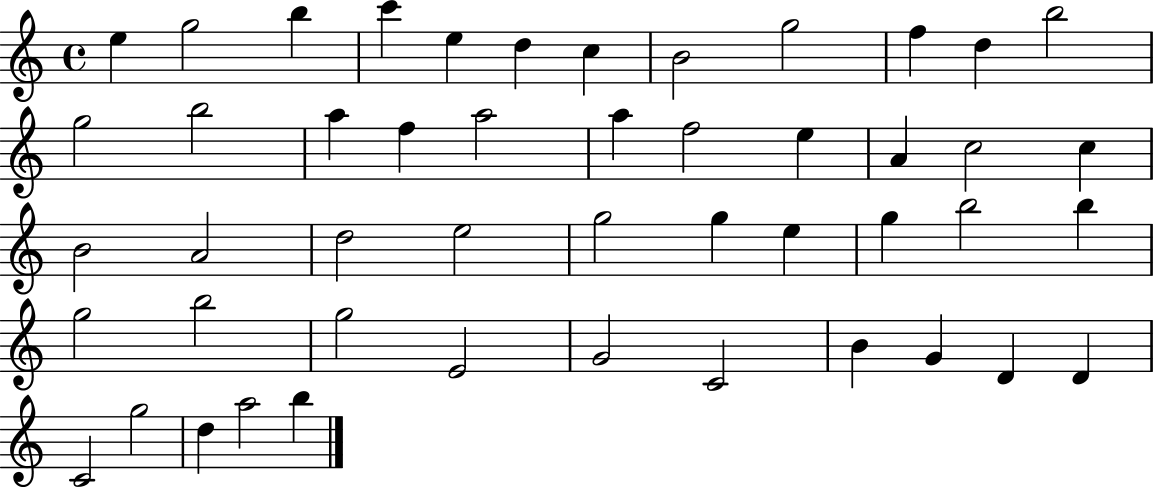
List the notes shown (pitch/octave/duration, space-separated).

E5/q G5/h B5/q C6/q E5/q D5/q C5/q B4/h G5/h F5/q D5/q B5/h G5/h B5/h A5/q F5/q A5/h A5/q F5/h E5/q A4/q C5/h C5/q B4/h A4/h D5/h E5/h G5/h G5/q E5/q G5/q B5/h B5/q G5/h B5/h G5/h E4/h G4/h C4/h B4/q G4/q D4/q D4/q C4/h G5/h D5/q A5/h B5/q